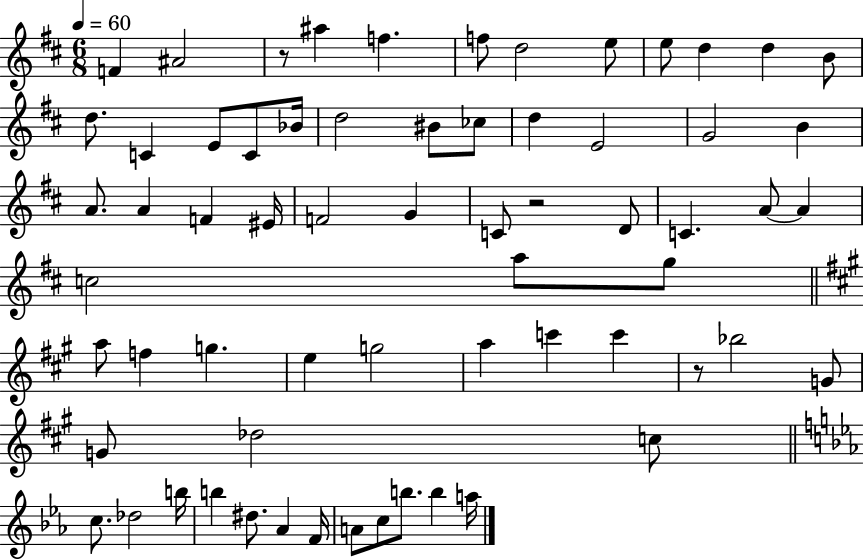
F4/q A#4/h R/e A#5/q F5/q. F5/e D5/h E5/e E5/e D5/q D5/q B4/e D5/e. C4/q E4/e C4/e Bb4/s D5/h B#4/e Cb5/e D5/q E4/h G4/h B4/q A4/e. A4/q F4/q E#4/s F4/h G4/q C4/e R/h D4/e C4/q. A4/e A4/q C5/h A5/e G5/e A5/e F5/q G5/q. E5/q G5/h A5/q C6/q C6/q R/e Bb5/h G4/e G4/e Db5/h C5/e C5/e. Db5/h B5/s B5/q D#5/e. Ab4/q F4/s A4/e C5/e B5/e. B5/q A5/s